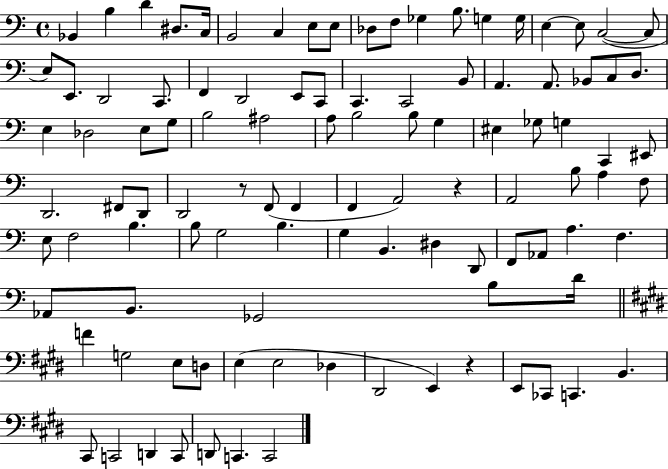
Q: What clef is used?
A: bass